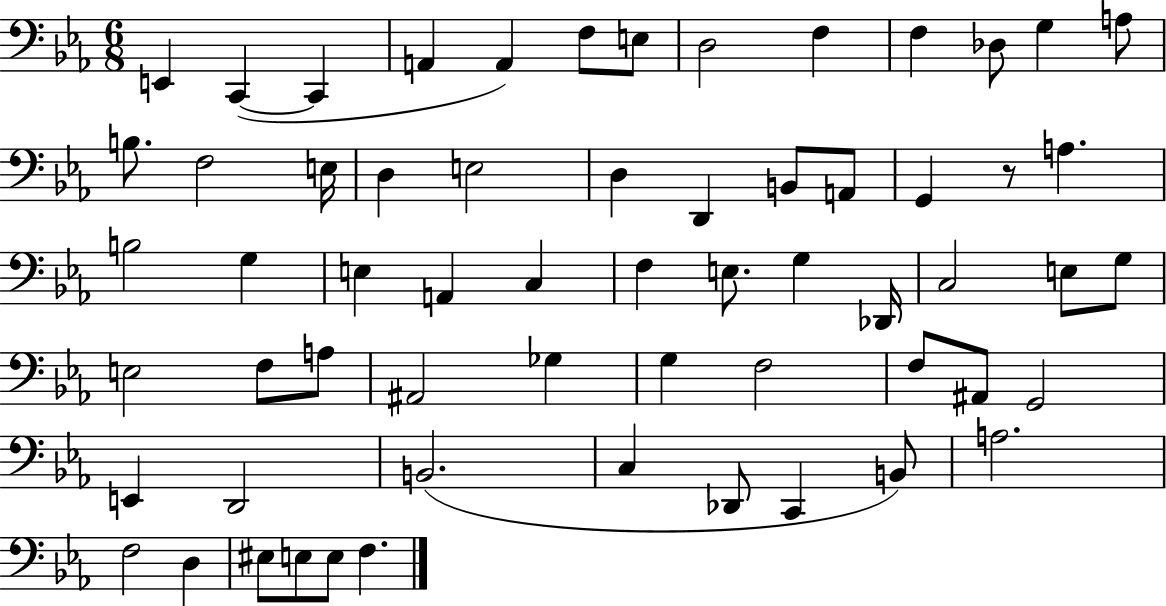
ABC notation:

X:1
T:
M:6/8
L:1/8
K:Eb clef=bass
=E,,2 (C,,2- C,,2 | =A,,2 =A,,2) F, =E, | D,4 F,2 | F,2 _D, G,2 =A, |
=B,3/2 F,4 =E,/2 | D,2 =E,4 | D,2 D,,2 =B,, =A,, | G,,2 z =A,3 |
=B,4 G,2 | =E,2 =A,,2 C,2 | F,2 =E,3/2 G,2 _D,,/2 | C,4 =E, G, |
=E,4 F, =A, | ^A,,4 _G,2 | G,2 F,4 | F, ^A,, G,,4 |
=E,,2 D,,4 | (=B,,6 | C,2 _D,, C,,2 =B,,) | =A,6 |
F,4 D,2 | ^E, =E, =E, F,3 |]